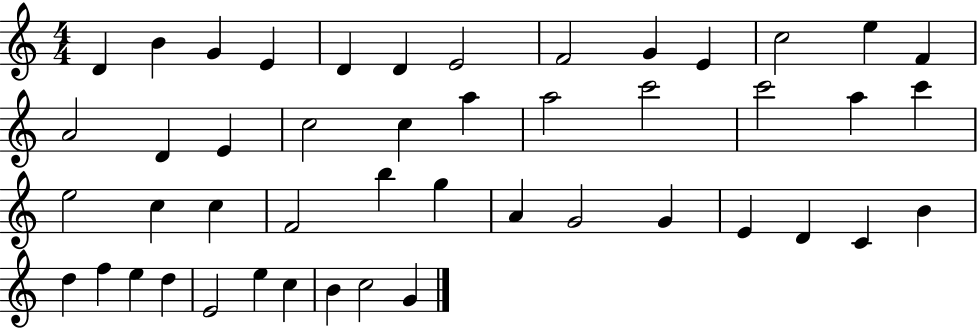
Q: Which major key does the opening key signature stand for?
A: C major